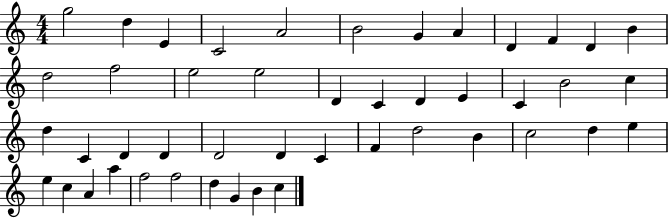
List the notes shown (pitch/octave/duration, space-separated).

G5/h D5/q E4/q C4/h A4/h B4/h G4/q A4/q D4/q F4/q D4/q B4/q D5/h F5/h E5/h E5/h D4/q C4/q D4/q E4/q C4/q B4/h C5/q D5/q C4/q D4/q D4/q D4/h D4/q C4/q F4/q D5/h B4/q C5/h D5/q E5/q E5/q C5/q A4/q A5/q F5/h F5/h D5/q G4/q B4/q C5/q